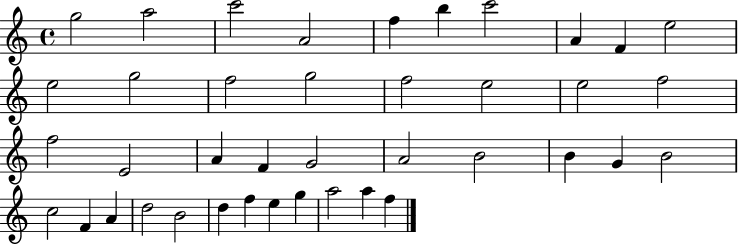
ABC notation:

X:1
T:
M:C
L:1/8
K:C
g4 a4 | c'4 A4 | f2 b2 c'4 | A2 F2 e4 |
e4 g4 | f4 g4 | f4 e4 | e4 f4 |
f4 E4 | A2 F2 G4 | A4 B4 | B2 G2 B4 |
c4 F2 A2 | d4 B4 | d2 f2 e2 g2 | a4 a2 f2 |]